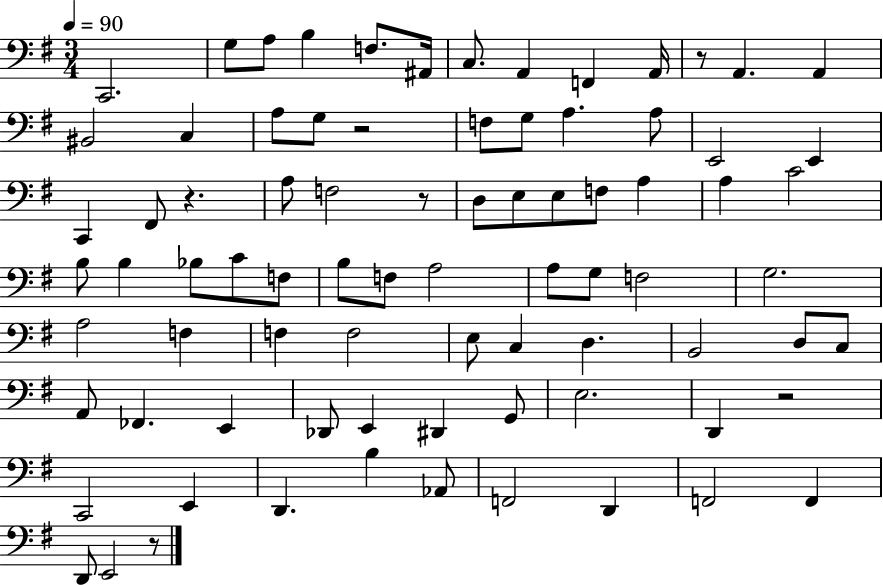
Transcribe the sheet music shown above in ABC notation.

X:1
T:
M:3/4
L:1/8
Q:1/4=90
K:G clef=bass
C,,6 | G, A, B,2 =F,3/2 ^A,,/2 | C,3/2 A,,2 =F,,2 A,,/2 | z A,,3 A,,2 |
^B,,4 C,2 | A, G, z4 | =F, G, A,3 A, | E,,4 E,,2 |
C,,2 F,, z3 | A, =F,4 z | D, E, E, =F, A,2 | A,2 C4 |
B, B,2 _B, C =F, | B, =F, A,4 | A, G, =F,4 | G,6 |
A,4 =F,2 | =F,2 =F,4 | E, C,2 D,3 | B,,4 D, C, |
A,, _F,,3 E,,2 | _D,, E,,2 ^D,,2 G,, | E,6 | D,,2 z4 |
C,,4 E,,2 | D,,3 B,2 _A,, | =F,,4 D,,2 | =F,,4 =F,,2 |
D,, E,,4 z |]